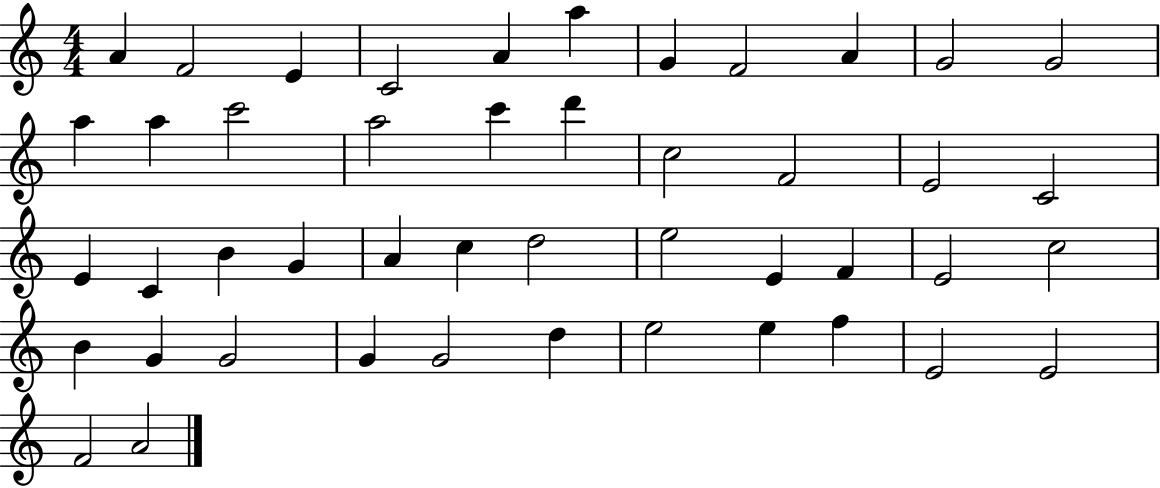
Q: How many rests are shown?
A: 0